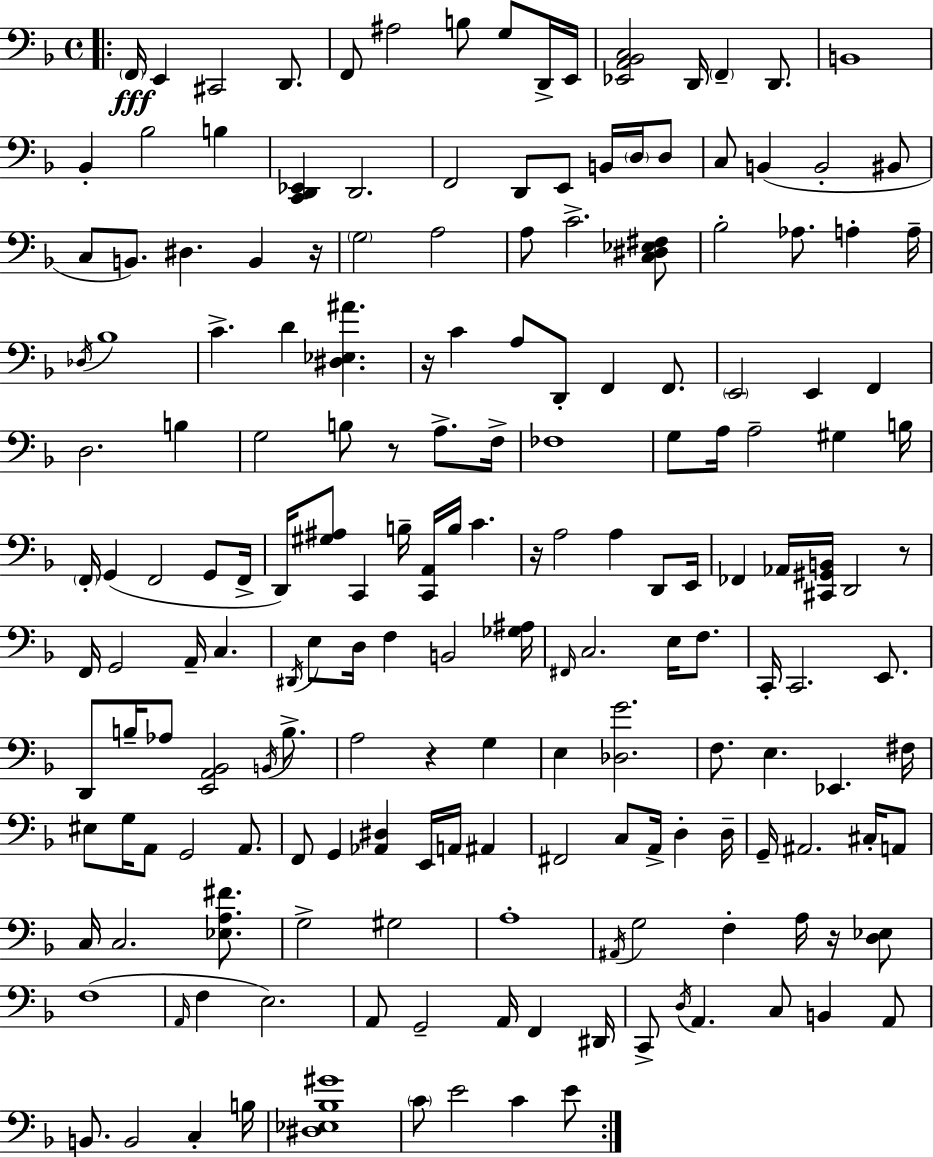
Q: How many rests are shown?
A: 7